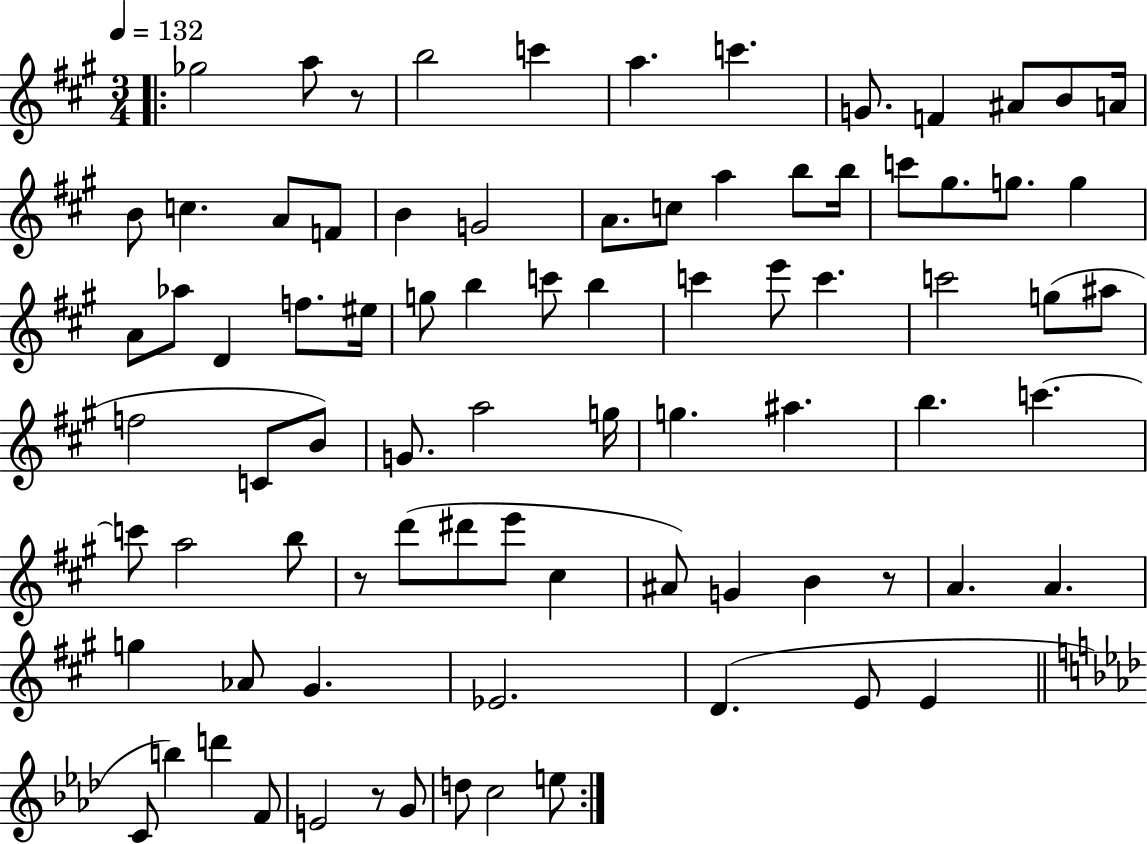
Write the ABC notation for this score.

X:1
T:
M:3/4
L:1/8
Q:1/4=132
K:A
|: _g4 a z | b4 =c'2 | a3 =c'3 | =G3/2 =F2 ^A B =A/2 |
B =c3 A =F | B2 =G4 | A3/2 =c a2 b b/2 | =c' g3/2 =g3/2 =g2 |
A _a D2 =f3/2 ^e/2 | =g b2 =c' b2 | =c'2 e' =c'3 | =c'4 (=g ^a |
=f4 =C B) | =G3/2 a4 =g/2 | =g3 ^a3 | b3 =c'3- |
=c' a4 b | z (d' ^d' e' c2 | ^A) =G2 B2 z | A3 A3 |
=g2 _A ^G3 | _E6 | (D3 E E2 ||
K:Fm
C =b2) =d'2 F | =E4 z G | =d c4 =e :|